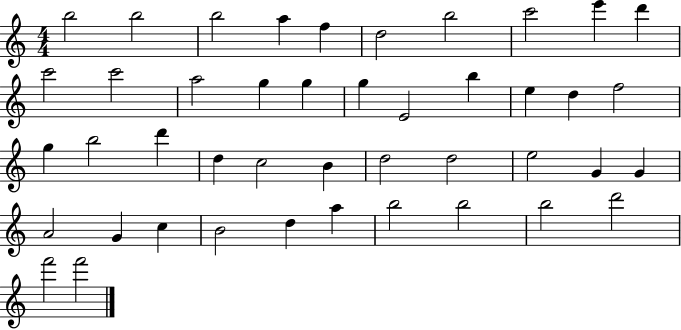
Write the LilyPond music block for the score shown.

{
  \clef treble
  \numericTimeSignature
  \time 4/4
  \key c \major
  b''2 b''2 | b''2 a''4 f''4 | d''2 b''2 | c'''2 e'''4 d'''4 | \break c'''2 c'''2 | a''2 g''4 g''4 | g''4 e'2 b''4 | e''4 d''4 f''2 | \break g''4 b''2 d'''4 | d''4 c''2 b'4 | d''2 d''2 | e''2 g'4 g'4 | \break a'2 g'4 c''4 | b'2 d''4 a''4 | b''2 b''2 | b''2 d'''2 | \break f'''2 f'''2 | \bar "|."
}